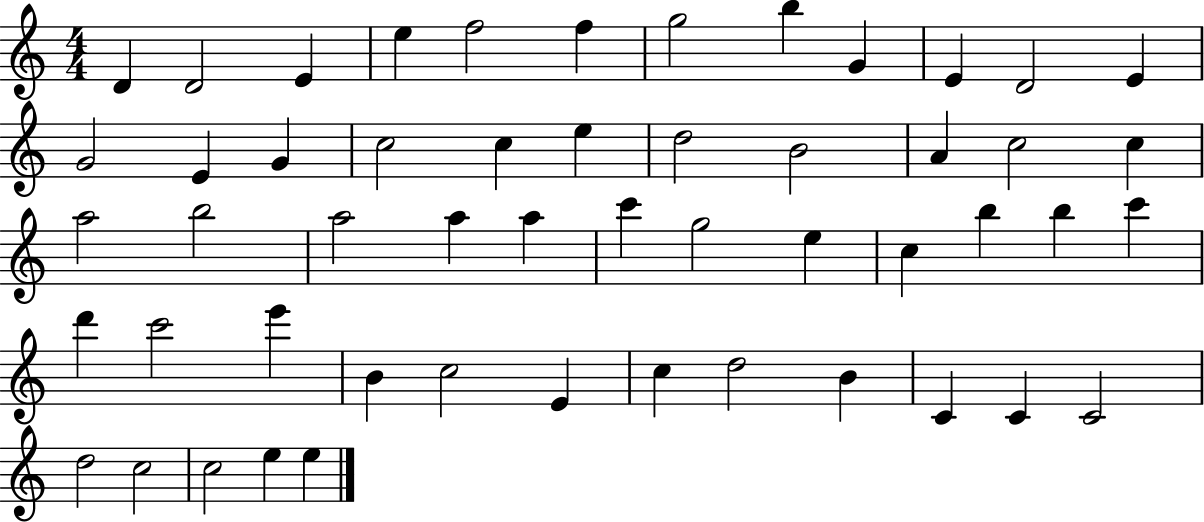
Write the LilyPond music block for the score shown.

{
  \clef treble
  \numericTimeSignature
  \time 4/4
  \key c \major
  d'4 d'2 e'4 | e''4 f''2 f''4 | g''2 b''4 g'4 | e'4 d'2 e'4 | \break g'2 e'4 g'4 | c''2 c''4 e''4 | d''2 b'2 | a'4 c''2 c''4 | \break a''2 b''2 | a''2 a''4 a''4 | c'''4 g''2 e''4 | c''4 b''4 b''4 c'''4 | \break d'''4 c'''2 e'''4 | b'4 c''2 e'4 | c''4 d''2 b'4 | c'4 c'4 c'2 | \break d''2 c''2 | c''2 e''4 e''4 | \bar "|."
}